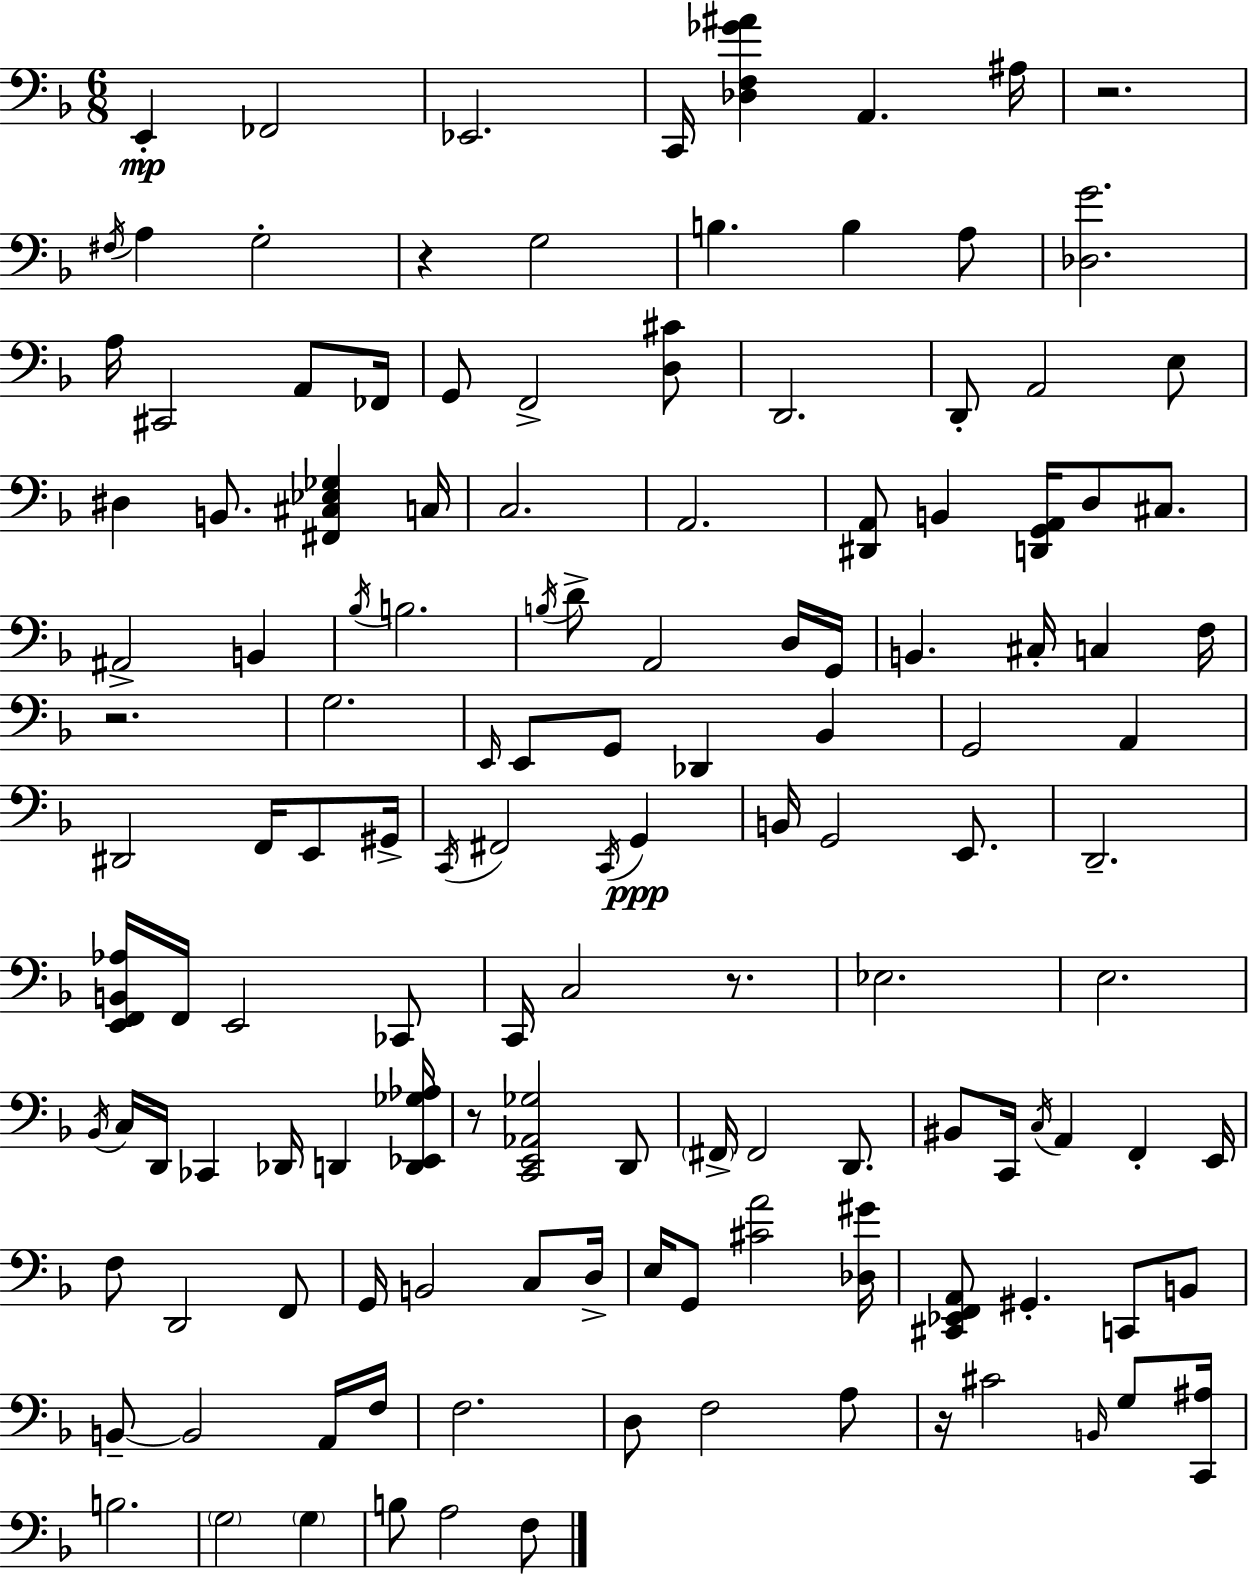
X:1
T:
M:6/8
L:1/8
K:F clef=bass
!mp!.E,,2 _F,,4 | _E,,6 | C,,/2 [_D,F,_G^A]2 =A,,3 ^A,/2 | z6 |
{/^F,/2} A,2 .G,4 | z2 G,4 | =B,3 =B,2 A, | [_D,G]6 |
A,/2 ^C,,4 A,, _F,,/2 | G,, !accent!F,,4 [D,^C] | D,,6 | .D,, A,,4 E, |
^D,2 =B,,3/2 [^F,,^C,_E,_G,]2 =C,/2 | C,6 | A,,6 | [^D,,A,,] =B,,2 [=D,,G,,A,,]/2 =D, ^C,3/2 |
!accent!^A,,4 =B,,2 | {/B,/2} =B,6 | {/=B,/2} !accent!D A,,4 D,/2 G,,/2 | =B,,3 .^C,/2 =C,2 F,/2 |
z6 | G,6 | {E,,/2} E,, G,, _D,,2 B,,2 | G,,4 A,,2 |
^D,,4 F,,/2 E,, !accent!^G,,/2 | {/C,,/2} ^F,,4 {/C,,/2} !ppp!G,,2 | =B,,/2 G,,4 E,,3/2 | !tenuto!D,,6 |
[E,,F,,=B,,_A,]/2 F,,/2 E,,4 _C,, | C,,/2 C,4 z3/2 | _E,6 | E,6 |
{/B,,/2} C,/2 D,,/2 _C,,2 _D,,/2 =D,,2 [=D,,_E,,_G,_A,]/2 | z [C,,E,,_A,,_G,]4 D,, | !accent!^F,,/2 ^F,,4 D,,3/2 | ^B,, C,,/2 {/C,/2} A,,2 .F,,2 E,,/2 |
F, D,,4 F,, | G,,/2 =B,,4 C, !accent!D,/2 | E,/2 G,, [^CA]4 [_D,^G]/2 | [^C,,_E,,F,,A,,] .^G,,3 =C,, =B,, |
!tenuto!=B,,- =B,,4 A,,/2 F,/2 | F,6 | D, F,4 A, | z/2 ^C4 {=B,,/2} G, [=C,,^A,]/2 |
=B,6 | G,4 G,2 | =B, A,4 F, |]